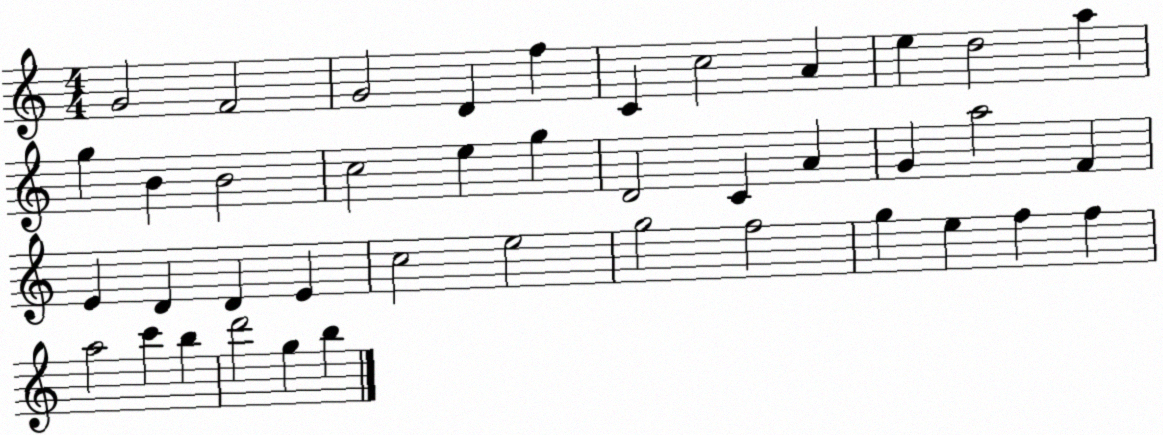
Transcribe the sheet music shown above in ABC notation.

X:1
T:
M:4/4
L:1/8
K:C
G4 F4 | G4 D2 f2 | C2 c4 A2 | e2 d4 a2 |
g2 B2 B4 | c4 e2 g2 | D4 C2 A2 | G2 a4 F2 |
E2 D2 D2 E2 | c4 e4 | g4 f4 | g2 e2 f2 f2 |
a4 c'2 b2 | d'4 g2 b2 |]